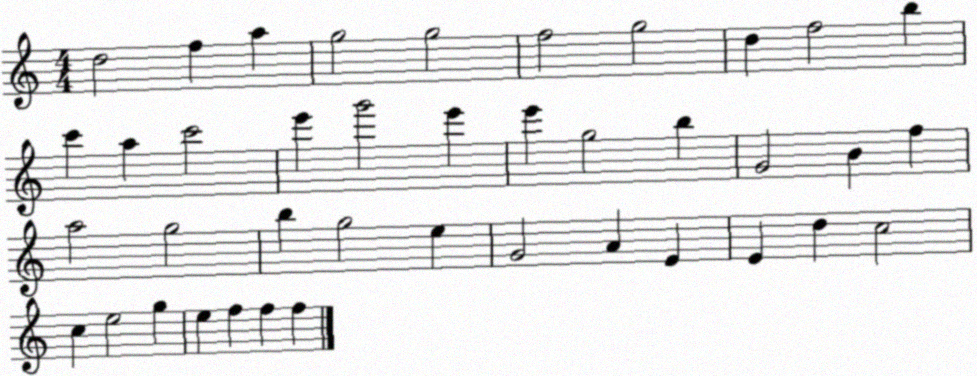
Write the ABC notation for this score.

X:1
T:
M:4/4
L:1/8
K:C
d4 f2 a2 | g4 g4 | f4 g4 | d2 f4 b2 |
c'2 a2 c'4 | e'2 g'4 e'2 | e'2 g4 b2 | G4 B2 f2 |
a4 g4 | b2 g4 e2 | G4 A2 E2 | E2 d2 c4 |
c2 e4 g2 | e2 f2 f2 f2 |]